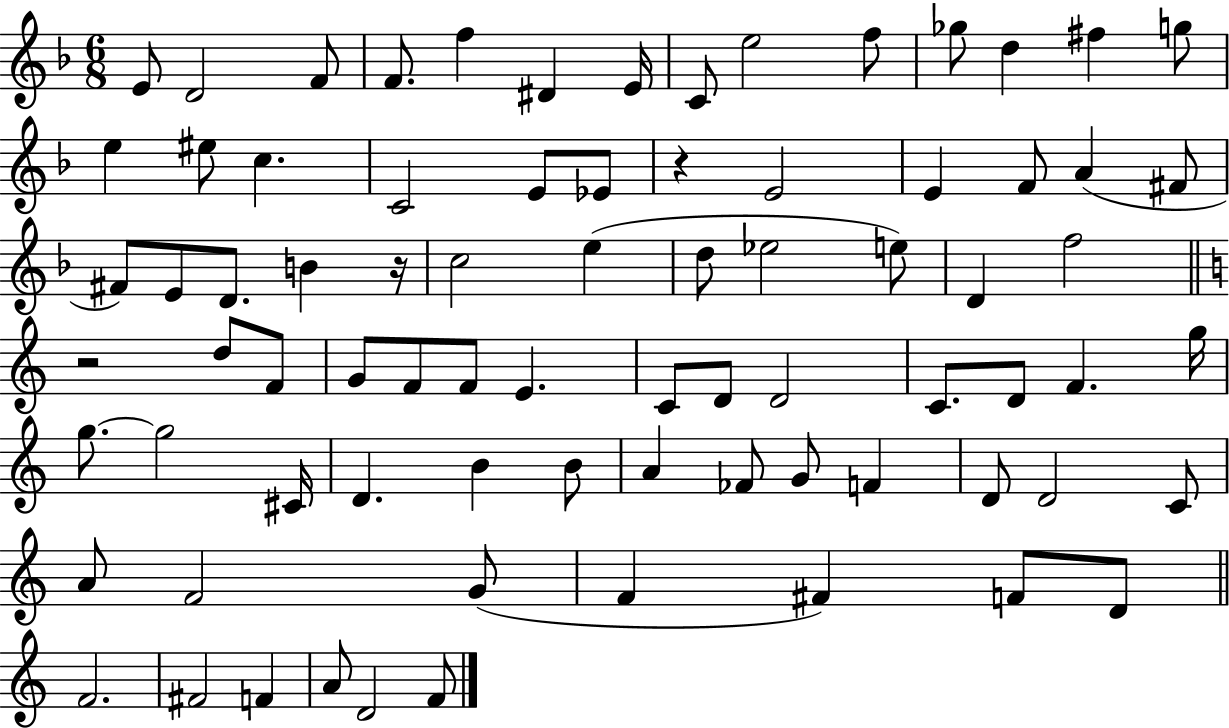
{
  \clef treble
  \numericTimeSignature
  \time 6/8
  \key f \major
  e'8 d'2 f'8 | f'8. f''4 dis'4 e'16 | c'8 e''2 f''8 | ges''8 d''4 fis''4 g''8 | \break e''4 eis''8 c''4. | c'2 e'8 ees'8 | r4 e'2 | e'4 f'8 a'4( fis'8 | \break fis'8) e'8 d'8. b'4 r16 | c''2 e''4( | d''8 ees''2 e''8) | d'4 f''2 | \break \bar "||" \break \key a \minor r2 d''8 f'8 | g'8 f'8 f'8 e'4. | c'8 d'8 d'2 | c'8. d'8 f'4. g''16 | \break g''8.~ g''2 cis'16 | d'4. b'4 b'8 | a'4 fes'8 g'8 f'4 | d'8 d'2 c'8 | \break a'8 f'2 g'8( | f'4 fis'4) f'8 d'8 | \bar "||" \break \key c \major f'2. | fis'2 f'4 | a'8 d'2 f'8 | \bar "|."
}